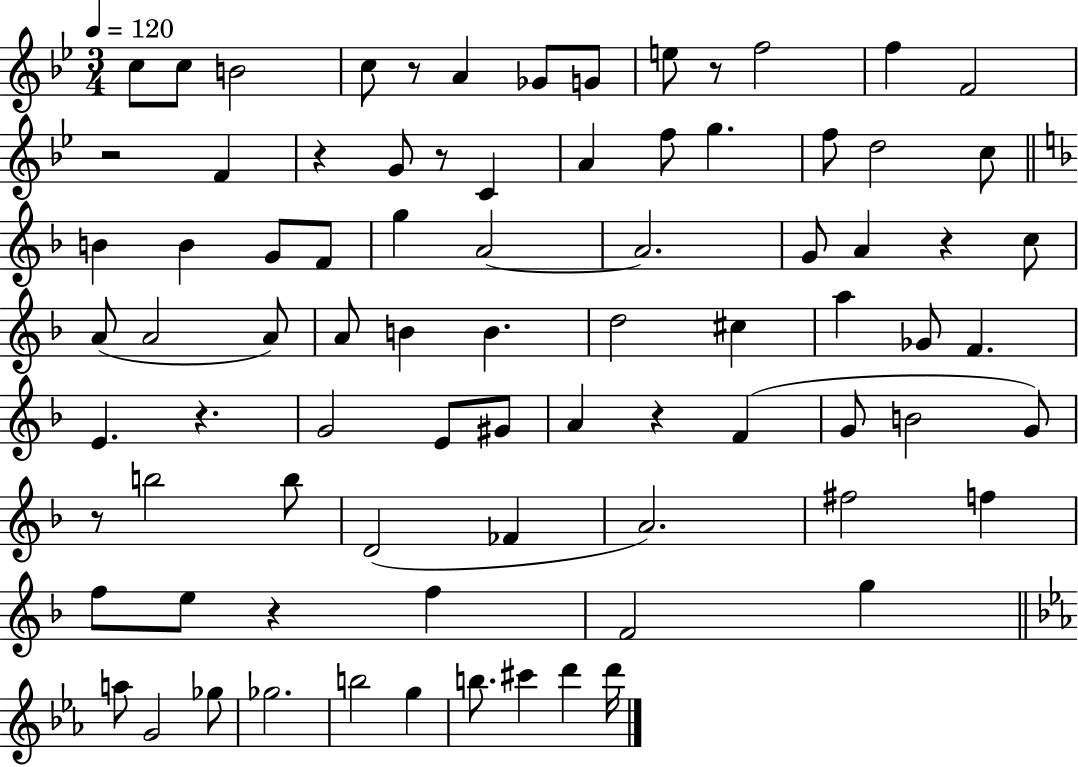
{
  \clef treble
  \numericTimeSignature
  \time 3/4
  \key bes \major
  \tempo 4 = 120
  c''8 c''8 b'2 | c''8 r8 a'4 ges'8 g'8 | e''8 r8 f''2 | f''4 f'2 | \break r2 f'4 | r4 g'8 r8 c'4 | a'4 f''8 g''4. | f''8 d''2 c''8 | \break \bar "||" \break \key f \major b'4 b'4 g'8 f'8 | g''4 a'2~ | a'2. | g'8 a'4 r4 c''8 | \break a'8( a'2 a'8) | a'8 b'4 b'4. | d''2 cis''4 | a''4 ges'8 f'4. | \break e'4. r4. | g'2 e'8 gis'8 | a'4 r4 f'4( | g'8 b'2 g'8) | \break r8 b''2 b''8 | d'2( fes'4 | a'2.) | fis''2 f''4 | \break f''8 e''8 r4 f''4 | f'2 g''4 | \bar "||" \break \key c \minor a''8 g'2 ges''8 | ges''2. | b''2 g''4 | b''8. cis'''4 d'''4 d'''16 | \break \bar "|."
}